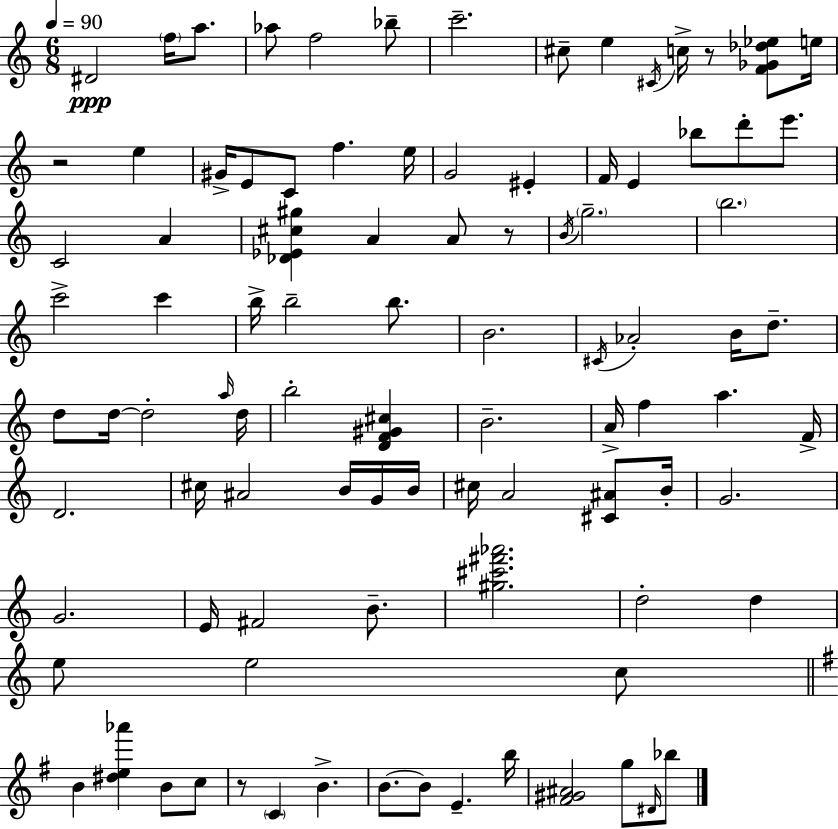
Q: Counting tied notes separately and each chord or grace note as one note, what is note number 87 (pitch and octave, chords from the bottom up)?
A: B5